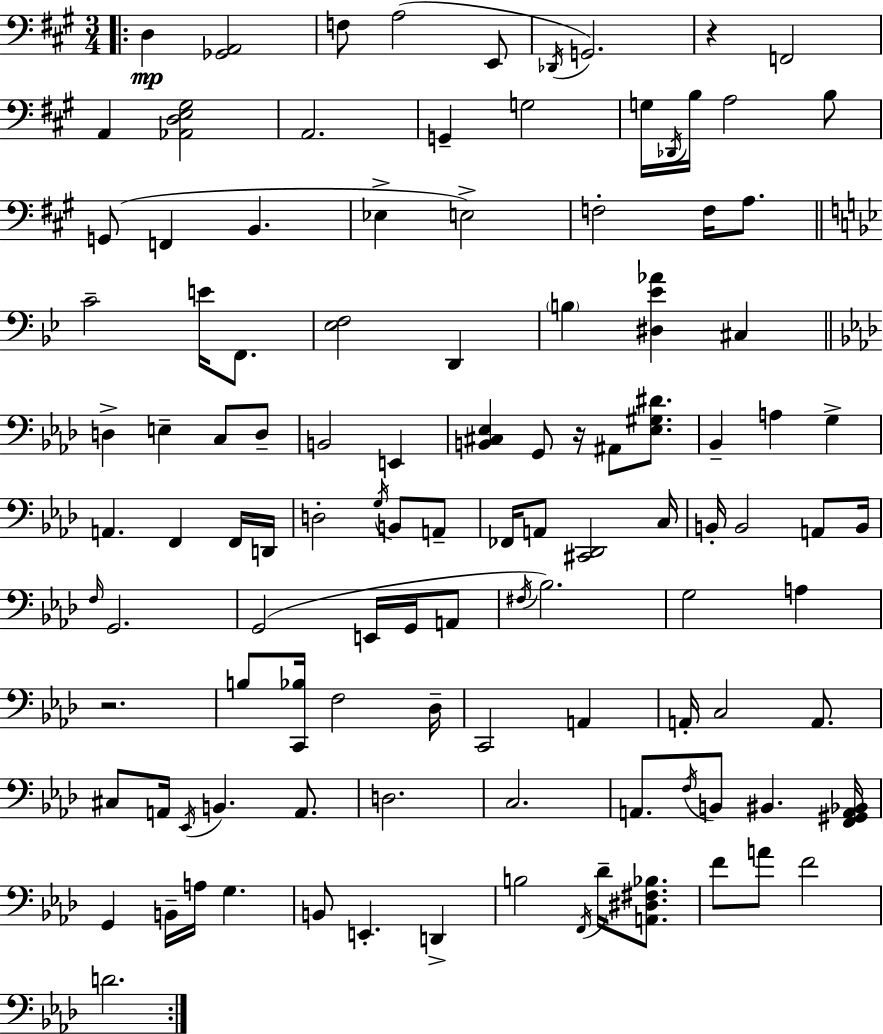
{
  \clef bass
  \numericTimeSignature
  \time 3/4
  \key a \major
  \repeat volta 2 { \bar ".|:" d4\mp <ges, a,>2 | f8 a2( e,8 | \acciaccatura { des,16 } g,2.) | r4 f,2 | \break a,4 <aes, d e gis>2 | a,2. | g,4-- g2 | g16 \acciaccatura { des,16 } b16 a2 b8 | \break g,8( f,4 b,4. | ees4-> e2->) | f2-. f16 a8. | \bar "||" \break \key g \minor c'2-- e'16 f,8. | <ees f>2 d,4 | \parenthesize b4 <dis ees' aes'>4 cis4 | \bar "||" \break \key aes \major d4-> e4-- c8 d8-- | b,2 e,4 | <b, cis ees>4 g,8 r16 ais,8 <ees gis dis'>8. | bes,4-- a4 g4-> | \break a,4. f,4 f,16 d,16 | d2-. \acciaccatura { g16 } b,8 a,8-- | fes,16 a,8 <cis, des,>2 c16 | b,16-. b,2 a,8 b,16 | \break \grace { f16 } g,2. | g,2( e,16 g,16 a,8 | \acciaccatura { fis16 } bes2.) | g2 a4 | \break r2. | b8 <c, bes>16 f2 des16-- | c,2 a,4 | a,16-. c2 a,8. | \break cis8 a,16 \acciaccatura { ees,16 } b,4. a,8. | d2. | c2. | a,8. \acciaccatura { f16 } b,8 bis,4. <f, gis, a, bes,>16 | \break g,4 b,16-- a16 g4. | b,8 e,4.-. d,4-> | b2 \acciaccatura { f,16 } des'16-- <a, dis fis bes>8. | f'8 a'8 f'2 | \break d'2. | }
}